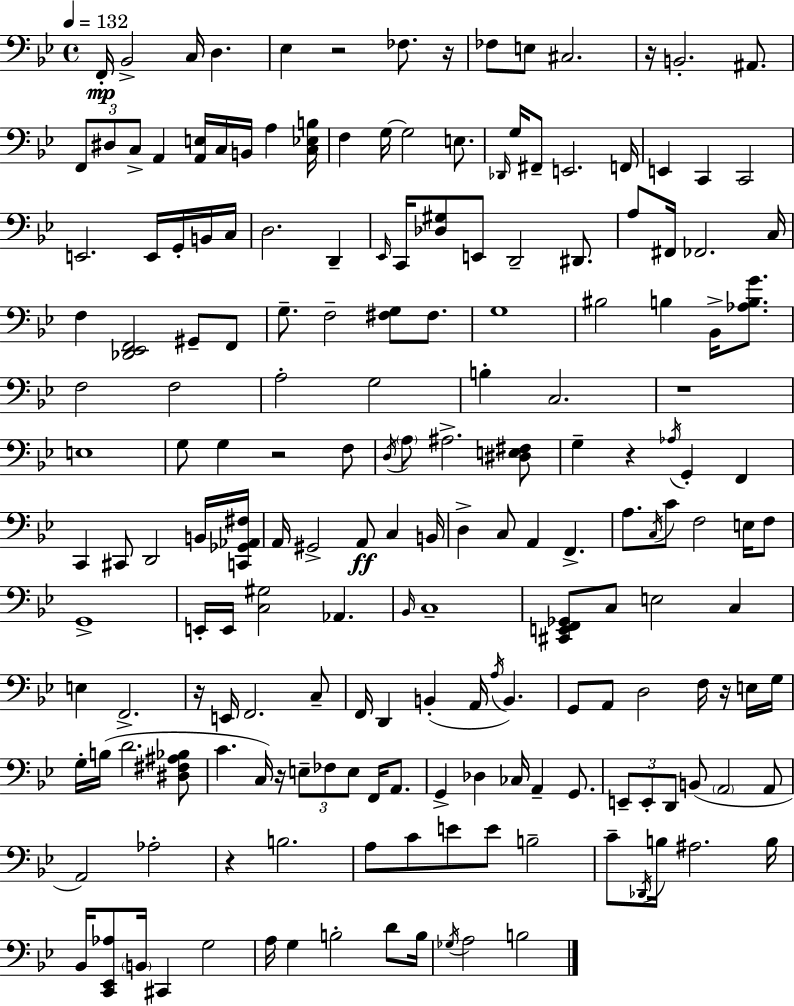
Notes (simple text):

F2/s Bb2/h C3/s D3/q. Eb3/q R/h Fb3/e. R/s Fb3/e E3/e C#3/h. R/s B2/h. A#2/e. 3(F2/e D#3/e C3/e) A2/q [A2,E3]/s C3/s B2/s A3/q [C3,Eb3,B3]/s F3/q G3/s G3/h E3/e. {Db2/s} G3/s F#2/e E2/h. F2/s E2/q C2/q C2/h E2/h. E2/s G2/s B2/s C3/s D3/h. D2/q {Eb2/s} C2/s [Db3,G#3]/e E2/e D2/h D#2/e. A3/e F#2/s Fb2/h. C3/s F3/q [Db2,Eb2,F2]/h G#2/e F2/e G3/e. F3/h [F#3,G3]/e F#3/e. G3/w B#3/h B3/q Bb2/s [Ab3,B3,G4]/e. F3/h F3/h A3/h G3/h B3/q C3/h. R/w E3/w G3/e G3/q R/h F3/e {D3/s} A3/e A#3/h. [D#3,E3,F#3]/e G3/q R/q {Ab3/s} G2/q F2/q C2/q C#2/e D2/h B2/s [C2,Gb2,Ab2,F#3]/s A2/s G#2/h A2/e C3/q B2/s D3/q C3/e A2/q F2/q. A3/e. {C3/s} C4/e F3/h E3/s F3/e G2/w E2/s E2/s [C3,G#3]/h Ab2/q. {Bb2/s} C3/w [C#2,E2,F2,Gb2]/e C3/e E3/h C3/q E3/q F2/h. R/s E2/s F2/h. C3/e F2/s D2/q B2/q A2/s {A3/s} B2/q. G2/e A2/e D3/h F3/s R/s E3/s G3/s G3/s B3/s D4/h. [D#3,F#3,A#3,Bb3]/e C4/q. C3/s R/s 3(E3/e Fb3/e E3/e) F2/s A2/e. G2/q Db3/q Cb3/s A2/q G2/e. 3(E2/e E2/e D2/e) B2/e A2/h A2/e A2/h Ab3/h R/q B3/h. A3/e C4/e E4/e E4/e B3/h C4/e {Db2/s} B3/s A#3/h. B3/s Bb2/s [C2,Eb2,Ab3]/e B2/s C#2/q G3/h A3/s G3/q B3/h D4/e B3/s {Gb3/s} A3/h B3/h